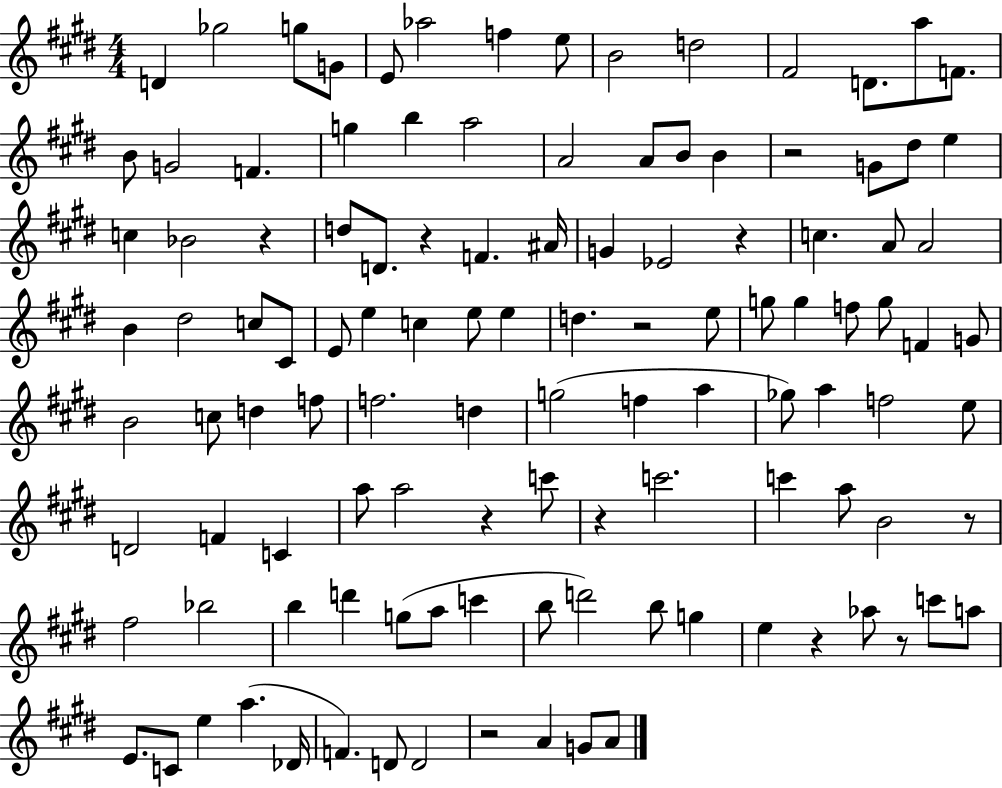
D4/q Gb5/h G5/e G4/e E4/e Ab5/h F5/q E5/e B4/h D5/h F#4/h D4/e. A5/e F4/e. B4/e G4/h F4/q. G5/q B5/q A5/h A4/h A4/e B4/e B4/q R/h G4/e D#5/e E5/q C5/q Bb4/h R/q D5/e D4/e. R/q F4/q. A#4/s G4/q Eb4/h R/q C5/q. A4/e A4/h B4/q D#5/h C5/e C#4/e E4/e E5/q C5/q E5/e E5/q D5/q. R/h E5/e G5/e G5/q F5/e G5/e F4/q G4/e B4/h C5/e D5/q F5/e F5/h. D5/q G5/h F5/q A5/q Gb5/e A5/q F5/h E5/e D4/h F4/q C4/q A5/e A5/h R/q C6/e R/q C6/h. C6/q A5/e B4/h R/e F#5/h Bb5/h B5/q D6/q G5/e A5/e C6/q B5/e D6/h B5/e G5/q E5/q R/q Ab5/e R/e C6/e A5/e E4/e. C4/e E5/q A5/q. Db4/s F4/q. D4/e D4/h R/h A4/q G4/e A4/e